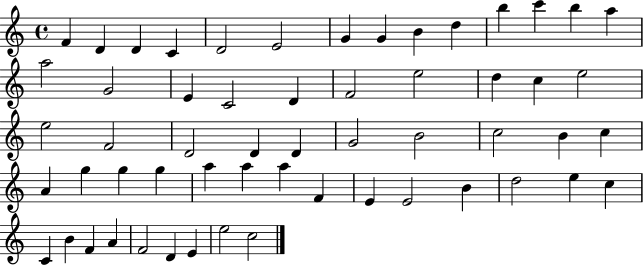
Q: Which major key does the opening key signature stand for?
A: C major